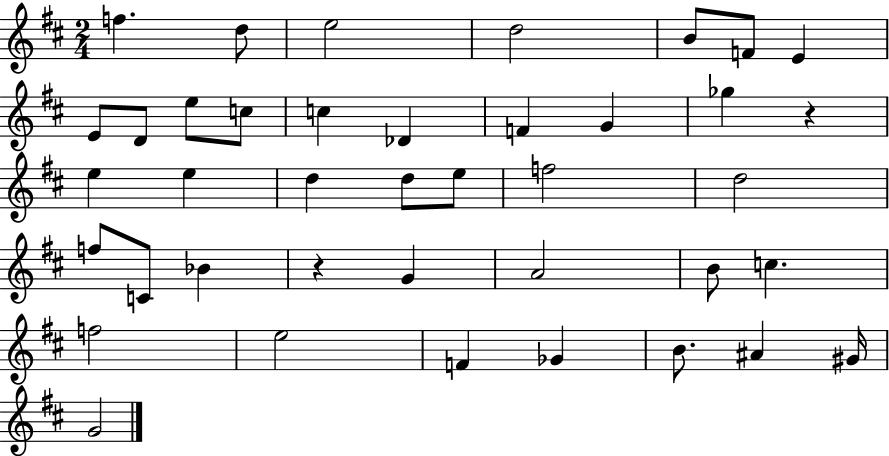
{
  \clef treble
  \numericTimeSignature
  \time 2/4
  \key d \major
  f''4. d''8 | e''2 | d''2 | b'8 f'8 e'4 | \break e'8 d'8 e''8 c''8 | c''4 des'4 | f'4 g'4 | ges''4 r4 | \break e''4 e''4 | d''4 d''8 e''8 | f''2 | d''2 | \break f''8 c'8 bes'4 | r4 g'4 | a'2 | b'8 c''4. | \break f''2 | e''2 | f'4 ges'4 | b'8. ais'4 gis'16 | \break g'2 | \bar "|."
}